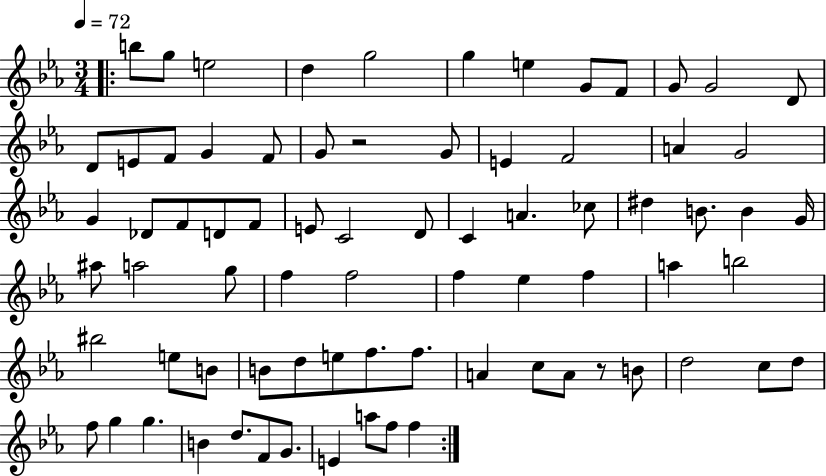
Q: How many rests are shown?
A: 2